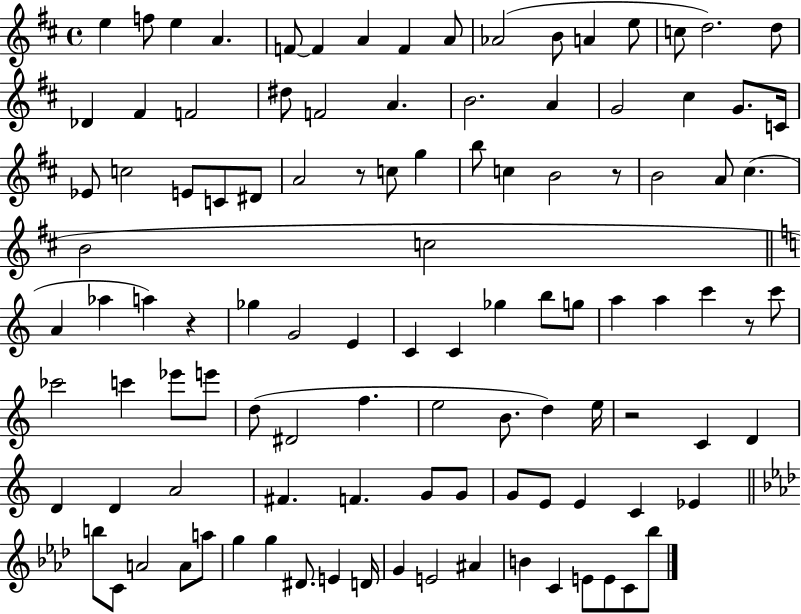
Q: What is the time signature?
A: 4/4